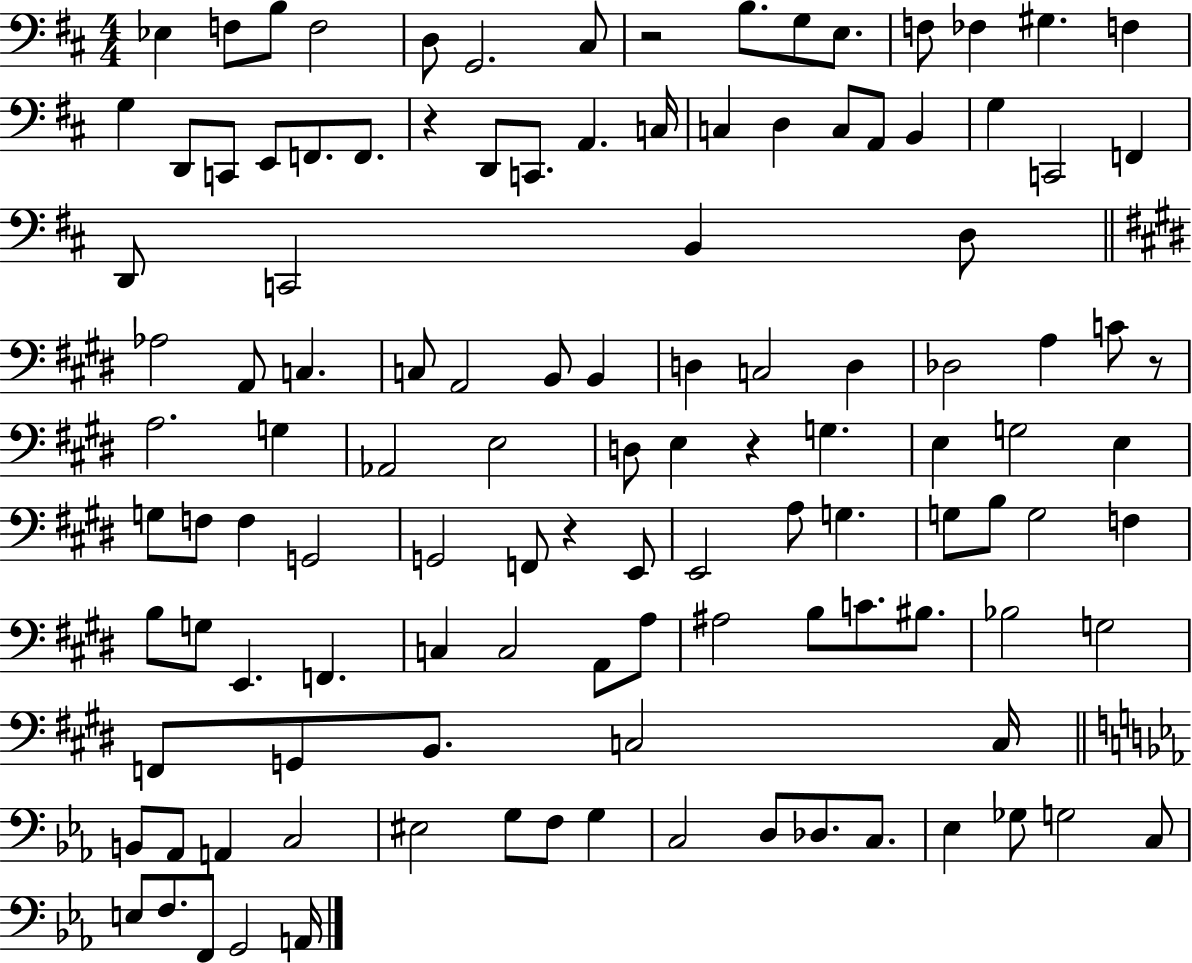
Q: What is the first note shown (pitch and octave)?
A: Eb3